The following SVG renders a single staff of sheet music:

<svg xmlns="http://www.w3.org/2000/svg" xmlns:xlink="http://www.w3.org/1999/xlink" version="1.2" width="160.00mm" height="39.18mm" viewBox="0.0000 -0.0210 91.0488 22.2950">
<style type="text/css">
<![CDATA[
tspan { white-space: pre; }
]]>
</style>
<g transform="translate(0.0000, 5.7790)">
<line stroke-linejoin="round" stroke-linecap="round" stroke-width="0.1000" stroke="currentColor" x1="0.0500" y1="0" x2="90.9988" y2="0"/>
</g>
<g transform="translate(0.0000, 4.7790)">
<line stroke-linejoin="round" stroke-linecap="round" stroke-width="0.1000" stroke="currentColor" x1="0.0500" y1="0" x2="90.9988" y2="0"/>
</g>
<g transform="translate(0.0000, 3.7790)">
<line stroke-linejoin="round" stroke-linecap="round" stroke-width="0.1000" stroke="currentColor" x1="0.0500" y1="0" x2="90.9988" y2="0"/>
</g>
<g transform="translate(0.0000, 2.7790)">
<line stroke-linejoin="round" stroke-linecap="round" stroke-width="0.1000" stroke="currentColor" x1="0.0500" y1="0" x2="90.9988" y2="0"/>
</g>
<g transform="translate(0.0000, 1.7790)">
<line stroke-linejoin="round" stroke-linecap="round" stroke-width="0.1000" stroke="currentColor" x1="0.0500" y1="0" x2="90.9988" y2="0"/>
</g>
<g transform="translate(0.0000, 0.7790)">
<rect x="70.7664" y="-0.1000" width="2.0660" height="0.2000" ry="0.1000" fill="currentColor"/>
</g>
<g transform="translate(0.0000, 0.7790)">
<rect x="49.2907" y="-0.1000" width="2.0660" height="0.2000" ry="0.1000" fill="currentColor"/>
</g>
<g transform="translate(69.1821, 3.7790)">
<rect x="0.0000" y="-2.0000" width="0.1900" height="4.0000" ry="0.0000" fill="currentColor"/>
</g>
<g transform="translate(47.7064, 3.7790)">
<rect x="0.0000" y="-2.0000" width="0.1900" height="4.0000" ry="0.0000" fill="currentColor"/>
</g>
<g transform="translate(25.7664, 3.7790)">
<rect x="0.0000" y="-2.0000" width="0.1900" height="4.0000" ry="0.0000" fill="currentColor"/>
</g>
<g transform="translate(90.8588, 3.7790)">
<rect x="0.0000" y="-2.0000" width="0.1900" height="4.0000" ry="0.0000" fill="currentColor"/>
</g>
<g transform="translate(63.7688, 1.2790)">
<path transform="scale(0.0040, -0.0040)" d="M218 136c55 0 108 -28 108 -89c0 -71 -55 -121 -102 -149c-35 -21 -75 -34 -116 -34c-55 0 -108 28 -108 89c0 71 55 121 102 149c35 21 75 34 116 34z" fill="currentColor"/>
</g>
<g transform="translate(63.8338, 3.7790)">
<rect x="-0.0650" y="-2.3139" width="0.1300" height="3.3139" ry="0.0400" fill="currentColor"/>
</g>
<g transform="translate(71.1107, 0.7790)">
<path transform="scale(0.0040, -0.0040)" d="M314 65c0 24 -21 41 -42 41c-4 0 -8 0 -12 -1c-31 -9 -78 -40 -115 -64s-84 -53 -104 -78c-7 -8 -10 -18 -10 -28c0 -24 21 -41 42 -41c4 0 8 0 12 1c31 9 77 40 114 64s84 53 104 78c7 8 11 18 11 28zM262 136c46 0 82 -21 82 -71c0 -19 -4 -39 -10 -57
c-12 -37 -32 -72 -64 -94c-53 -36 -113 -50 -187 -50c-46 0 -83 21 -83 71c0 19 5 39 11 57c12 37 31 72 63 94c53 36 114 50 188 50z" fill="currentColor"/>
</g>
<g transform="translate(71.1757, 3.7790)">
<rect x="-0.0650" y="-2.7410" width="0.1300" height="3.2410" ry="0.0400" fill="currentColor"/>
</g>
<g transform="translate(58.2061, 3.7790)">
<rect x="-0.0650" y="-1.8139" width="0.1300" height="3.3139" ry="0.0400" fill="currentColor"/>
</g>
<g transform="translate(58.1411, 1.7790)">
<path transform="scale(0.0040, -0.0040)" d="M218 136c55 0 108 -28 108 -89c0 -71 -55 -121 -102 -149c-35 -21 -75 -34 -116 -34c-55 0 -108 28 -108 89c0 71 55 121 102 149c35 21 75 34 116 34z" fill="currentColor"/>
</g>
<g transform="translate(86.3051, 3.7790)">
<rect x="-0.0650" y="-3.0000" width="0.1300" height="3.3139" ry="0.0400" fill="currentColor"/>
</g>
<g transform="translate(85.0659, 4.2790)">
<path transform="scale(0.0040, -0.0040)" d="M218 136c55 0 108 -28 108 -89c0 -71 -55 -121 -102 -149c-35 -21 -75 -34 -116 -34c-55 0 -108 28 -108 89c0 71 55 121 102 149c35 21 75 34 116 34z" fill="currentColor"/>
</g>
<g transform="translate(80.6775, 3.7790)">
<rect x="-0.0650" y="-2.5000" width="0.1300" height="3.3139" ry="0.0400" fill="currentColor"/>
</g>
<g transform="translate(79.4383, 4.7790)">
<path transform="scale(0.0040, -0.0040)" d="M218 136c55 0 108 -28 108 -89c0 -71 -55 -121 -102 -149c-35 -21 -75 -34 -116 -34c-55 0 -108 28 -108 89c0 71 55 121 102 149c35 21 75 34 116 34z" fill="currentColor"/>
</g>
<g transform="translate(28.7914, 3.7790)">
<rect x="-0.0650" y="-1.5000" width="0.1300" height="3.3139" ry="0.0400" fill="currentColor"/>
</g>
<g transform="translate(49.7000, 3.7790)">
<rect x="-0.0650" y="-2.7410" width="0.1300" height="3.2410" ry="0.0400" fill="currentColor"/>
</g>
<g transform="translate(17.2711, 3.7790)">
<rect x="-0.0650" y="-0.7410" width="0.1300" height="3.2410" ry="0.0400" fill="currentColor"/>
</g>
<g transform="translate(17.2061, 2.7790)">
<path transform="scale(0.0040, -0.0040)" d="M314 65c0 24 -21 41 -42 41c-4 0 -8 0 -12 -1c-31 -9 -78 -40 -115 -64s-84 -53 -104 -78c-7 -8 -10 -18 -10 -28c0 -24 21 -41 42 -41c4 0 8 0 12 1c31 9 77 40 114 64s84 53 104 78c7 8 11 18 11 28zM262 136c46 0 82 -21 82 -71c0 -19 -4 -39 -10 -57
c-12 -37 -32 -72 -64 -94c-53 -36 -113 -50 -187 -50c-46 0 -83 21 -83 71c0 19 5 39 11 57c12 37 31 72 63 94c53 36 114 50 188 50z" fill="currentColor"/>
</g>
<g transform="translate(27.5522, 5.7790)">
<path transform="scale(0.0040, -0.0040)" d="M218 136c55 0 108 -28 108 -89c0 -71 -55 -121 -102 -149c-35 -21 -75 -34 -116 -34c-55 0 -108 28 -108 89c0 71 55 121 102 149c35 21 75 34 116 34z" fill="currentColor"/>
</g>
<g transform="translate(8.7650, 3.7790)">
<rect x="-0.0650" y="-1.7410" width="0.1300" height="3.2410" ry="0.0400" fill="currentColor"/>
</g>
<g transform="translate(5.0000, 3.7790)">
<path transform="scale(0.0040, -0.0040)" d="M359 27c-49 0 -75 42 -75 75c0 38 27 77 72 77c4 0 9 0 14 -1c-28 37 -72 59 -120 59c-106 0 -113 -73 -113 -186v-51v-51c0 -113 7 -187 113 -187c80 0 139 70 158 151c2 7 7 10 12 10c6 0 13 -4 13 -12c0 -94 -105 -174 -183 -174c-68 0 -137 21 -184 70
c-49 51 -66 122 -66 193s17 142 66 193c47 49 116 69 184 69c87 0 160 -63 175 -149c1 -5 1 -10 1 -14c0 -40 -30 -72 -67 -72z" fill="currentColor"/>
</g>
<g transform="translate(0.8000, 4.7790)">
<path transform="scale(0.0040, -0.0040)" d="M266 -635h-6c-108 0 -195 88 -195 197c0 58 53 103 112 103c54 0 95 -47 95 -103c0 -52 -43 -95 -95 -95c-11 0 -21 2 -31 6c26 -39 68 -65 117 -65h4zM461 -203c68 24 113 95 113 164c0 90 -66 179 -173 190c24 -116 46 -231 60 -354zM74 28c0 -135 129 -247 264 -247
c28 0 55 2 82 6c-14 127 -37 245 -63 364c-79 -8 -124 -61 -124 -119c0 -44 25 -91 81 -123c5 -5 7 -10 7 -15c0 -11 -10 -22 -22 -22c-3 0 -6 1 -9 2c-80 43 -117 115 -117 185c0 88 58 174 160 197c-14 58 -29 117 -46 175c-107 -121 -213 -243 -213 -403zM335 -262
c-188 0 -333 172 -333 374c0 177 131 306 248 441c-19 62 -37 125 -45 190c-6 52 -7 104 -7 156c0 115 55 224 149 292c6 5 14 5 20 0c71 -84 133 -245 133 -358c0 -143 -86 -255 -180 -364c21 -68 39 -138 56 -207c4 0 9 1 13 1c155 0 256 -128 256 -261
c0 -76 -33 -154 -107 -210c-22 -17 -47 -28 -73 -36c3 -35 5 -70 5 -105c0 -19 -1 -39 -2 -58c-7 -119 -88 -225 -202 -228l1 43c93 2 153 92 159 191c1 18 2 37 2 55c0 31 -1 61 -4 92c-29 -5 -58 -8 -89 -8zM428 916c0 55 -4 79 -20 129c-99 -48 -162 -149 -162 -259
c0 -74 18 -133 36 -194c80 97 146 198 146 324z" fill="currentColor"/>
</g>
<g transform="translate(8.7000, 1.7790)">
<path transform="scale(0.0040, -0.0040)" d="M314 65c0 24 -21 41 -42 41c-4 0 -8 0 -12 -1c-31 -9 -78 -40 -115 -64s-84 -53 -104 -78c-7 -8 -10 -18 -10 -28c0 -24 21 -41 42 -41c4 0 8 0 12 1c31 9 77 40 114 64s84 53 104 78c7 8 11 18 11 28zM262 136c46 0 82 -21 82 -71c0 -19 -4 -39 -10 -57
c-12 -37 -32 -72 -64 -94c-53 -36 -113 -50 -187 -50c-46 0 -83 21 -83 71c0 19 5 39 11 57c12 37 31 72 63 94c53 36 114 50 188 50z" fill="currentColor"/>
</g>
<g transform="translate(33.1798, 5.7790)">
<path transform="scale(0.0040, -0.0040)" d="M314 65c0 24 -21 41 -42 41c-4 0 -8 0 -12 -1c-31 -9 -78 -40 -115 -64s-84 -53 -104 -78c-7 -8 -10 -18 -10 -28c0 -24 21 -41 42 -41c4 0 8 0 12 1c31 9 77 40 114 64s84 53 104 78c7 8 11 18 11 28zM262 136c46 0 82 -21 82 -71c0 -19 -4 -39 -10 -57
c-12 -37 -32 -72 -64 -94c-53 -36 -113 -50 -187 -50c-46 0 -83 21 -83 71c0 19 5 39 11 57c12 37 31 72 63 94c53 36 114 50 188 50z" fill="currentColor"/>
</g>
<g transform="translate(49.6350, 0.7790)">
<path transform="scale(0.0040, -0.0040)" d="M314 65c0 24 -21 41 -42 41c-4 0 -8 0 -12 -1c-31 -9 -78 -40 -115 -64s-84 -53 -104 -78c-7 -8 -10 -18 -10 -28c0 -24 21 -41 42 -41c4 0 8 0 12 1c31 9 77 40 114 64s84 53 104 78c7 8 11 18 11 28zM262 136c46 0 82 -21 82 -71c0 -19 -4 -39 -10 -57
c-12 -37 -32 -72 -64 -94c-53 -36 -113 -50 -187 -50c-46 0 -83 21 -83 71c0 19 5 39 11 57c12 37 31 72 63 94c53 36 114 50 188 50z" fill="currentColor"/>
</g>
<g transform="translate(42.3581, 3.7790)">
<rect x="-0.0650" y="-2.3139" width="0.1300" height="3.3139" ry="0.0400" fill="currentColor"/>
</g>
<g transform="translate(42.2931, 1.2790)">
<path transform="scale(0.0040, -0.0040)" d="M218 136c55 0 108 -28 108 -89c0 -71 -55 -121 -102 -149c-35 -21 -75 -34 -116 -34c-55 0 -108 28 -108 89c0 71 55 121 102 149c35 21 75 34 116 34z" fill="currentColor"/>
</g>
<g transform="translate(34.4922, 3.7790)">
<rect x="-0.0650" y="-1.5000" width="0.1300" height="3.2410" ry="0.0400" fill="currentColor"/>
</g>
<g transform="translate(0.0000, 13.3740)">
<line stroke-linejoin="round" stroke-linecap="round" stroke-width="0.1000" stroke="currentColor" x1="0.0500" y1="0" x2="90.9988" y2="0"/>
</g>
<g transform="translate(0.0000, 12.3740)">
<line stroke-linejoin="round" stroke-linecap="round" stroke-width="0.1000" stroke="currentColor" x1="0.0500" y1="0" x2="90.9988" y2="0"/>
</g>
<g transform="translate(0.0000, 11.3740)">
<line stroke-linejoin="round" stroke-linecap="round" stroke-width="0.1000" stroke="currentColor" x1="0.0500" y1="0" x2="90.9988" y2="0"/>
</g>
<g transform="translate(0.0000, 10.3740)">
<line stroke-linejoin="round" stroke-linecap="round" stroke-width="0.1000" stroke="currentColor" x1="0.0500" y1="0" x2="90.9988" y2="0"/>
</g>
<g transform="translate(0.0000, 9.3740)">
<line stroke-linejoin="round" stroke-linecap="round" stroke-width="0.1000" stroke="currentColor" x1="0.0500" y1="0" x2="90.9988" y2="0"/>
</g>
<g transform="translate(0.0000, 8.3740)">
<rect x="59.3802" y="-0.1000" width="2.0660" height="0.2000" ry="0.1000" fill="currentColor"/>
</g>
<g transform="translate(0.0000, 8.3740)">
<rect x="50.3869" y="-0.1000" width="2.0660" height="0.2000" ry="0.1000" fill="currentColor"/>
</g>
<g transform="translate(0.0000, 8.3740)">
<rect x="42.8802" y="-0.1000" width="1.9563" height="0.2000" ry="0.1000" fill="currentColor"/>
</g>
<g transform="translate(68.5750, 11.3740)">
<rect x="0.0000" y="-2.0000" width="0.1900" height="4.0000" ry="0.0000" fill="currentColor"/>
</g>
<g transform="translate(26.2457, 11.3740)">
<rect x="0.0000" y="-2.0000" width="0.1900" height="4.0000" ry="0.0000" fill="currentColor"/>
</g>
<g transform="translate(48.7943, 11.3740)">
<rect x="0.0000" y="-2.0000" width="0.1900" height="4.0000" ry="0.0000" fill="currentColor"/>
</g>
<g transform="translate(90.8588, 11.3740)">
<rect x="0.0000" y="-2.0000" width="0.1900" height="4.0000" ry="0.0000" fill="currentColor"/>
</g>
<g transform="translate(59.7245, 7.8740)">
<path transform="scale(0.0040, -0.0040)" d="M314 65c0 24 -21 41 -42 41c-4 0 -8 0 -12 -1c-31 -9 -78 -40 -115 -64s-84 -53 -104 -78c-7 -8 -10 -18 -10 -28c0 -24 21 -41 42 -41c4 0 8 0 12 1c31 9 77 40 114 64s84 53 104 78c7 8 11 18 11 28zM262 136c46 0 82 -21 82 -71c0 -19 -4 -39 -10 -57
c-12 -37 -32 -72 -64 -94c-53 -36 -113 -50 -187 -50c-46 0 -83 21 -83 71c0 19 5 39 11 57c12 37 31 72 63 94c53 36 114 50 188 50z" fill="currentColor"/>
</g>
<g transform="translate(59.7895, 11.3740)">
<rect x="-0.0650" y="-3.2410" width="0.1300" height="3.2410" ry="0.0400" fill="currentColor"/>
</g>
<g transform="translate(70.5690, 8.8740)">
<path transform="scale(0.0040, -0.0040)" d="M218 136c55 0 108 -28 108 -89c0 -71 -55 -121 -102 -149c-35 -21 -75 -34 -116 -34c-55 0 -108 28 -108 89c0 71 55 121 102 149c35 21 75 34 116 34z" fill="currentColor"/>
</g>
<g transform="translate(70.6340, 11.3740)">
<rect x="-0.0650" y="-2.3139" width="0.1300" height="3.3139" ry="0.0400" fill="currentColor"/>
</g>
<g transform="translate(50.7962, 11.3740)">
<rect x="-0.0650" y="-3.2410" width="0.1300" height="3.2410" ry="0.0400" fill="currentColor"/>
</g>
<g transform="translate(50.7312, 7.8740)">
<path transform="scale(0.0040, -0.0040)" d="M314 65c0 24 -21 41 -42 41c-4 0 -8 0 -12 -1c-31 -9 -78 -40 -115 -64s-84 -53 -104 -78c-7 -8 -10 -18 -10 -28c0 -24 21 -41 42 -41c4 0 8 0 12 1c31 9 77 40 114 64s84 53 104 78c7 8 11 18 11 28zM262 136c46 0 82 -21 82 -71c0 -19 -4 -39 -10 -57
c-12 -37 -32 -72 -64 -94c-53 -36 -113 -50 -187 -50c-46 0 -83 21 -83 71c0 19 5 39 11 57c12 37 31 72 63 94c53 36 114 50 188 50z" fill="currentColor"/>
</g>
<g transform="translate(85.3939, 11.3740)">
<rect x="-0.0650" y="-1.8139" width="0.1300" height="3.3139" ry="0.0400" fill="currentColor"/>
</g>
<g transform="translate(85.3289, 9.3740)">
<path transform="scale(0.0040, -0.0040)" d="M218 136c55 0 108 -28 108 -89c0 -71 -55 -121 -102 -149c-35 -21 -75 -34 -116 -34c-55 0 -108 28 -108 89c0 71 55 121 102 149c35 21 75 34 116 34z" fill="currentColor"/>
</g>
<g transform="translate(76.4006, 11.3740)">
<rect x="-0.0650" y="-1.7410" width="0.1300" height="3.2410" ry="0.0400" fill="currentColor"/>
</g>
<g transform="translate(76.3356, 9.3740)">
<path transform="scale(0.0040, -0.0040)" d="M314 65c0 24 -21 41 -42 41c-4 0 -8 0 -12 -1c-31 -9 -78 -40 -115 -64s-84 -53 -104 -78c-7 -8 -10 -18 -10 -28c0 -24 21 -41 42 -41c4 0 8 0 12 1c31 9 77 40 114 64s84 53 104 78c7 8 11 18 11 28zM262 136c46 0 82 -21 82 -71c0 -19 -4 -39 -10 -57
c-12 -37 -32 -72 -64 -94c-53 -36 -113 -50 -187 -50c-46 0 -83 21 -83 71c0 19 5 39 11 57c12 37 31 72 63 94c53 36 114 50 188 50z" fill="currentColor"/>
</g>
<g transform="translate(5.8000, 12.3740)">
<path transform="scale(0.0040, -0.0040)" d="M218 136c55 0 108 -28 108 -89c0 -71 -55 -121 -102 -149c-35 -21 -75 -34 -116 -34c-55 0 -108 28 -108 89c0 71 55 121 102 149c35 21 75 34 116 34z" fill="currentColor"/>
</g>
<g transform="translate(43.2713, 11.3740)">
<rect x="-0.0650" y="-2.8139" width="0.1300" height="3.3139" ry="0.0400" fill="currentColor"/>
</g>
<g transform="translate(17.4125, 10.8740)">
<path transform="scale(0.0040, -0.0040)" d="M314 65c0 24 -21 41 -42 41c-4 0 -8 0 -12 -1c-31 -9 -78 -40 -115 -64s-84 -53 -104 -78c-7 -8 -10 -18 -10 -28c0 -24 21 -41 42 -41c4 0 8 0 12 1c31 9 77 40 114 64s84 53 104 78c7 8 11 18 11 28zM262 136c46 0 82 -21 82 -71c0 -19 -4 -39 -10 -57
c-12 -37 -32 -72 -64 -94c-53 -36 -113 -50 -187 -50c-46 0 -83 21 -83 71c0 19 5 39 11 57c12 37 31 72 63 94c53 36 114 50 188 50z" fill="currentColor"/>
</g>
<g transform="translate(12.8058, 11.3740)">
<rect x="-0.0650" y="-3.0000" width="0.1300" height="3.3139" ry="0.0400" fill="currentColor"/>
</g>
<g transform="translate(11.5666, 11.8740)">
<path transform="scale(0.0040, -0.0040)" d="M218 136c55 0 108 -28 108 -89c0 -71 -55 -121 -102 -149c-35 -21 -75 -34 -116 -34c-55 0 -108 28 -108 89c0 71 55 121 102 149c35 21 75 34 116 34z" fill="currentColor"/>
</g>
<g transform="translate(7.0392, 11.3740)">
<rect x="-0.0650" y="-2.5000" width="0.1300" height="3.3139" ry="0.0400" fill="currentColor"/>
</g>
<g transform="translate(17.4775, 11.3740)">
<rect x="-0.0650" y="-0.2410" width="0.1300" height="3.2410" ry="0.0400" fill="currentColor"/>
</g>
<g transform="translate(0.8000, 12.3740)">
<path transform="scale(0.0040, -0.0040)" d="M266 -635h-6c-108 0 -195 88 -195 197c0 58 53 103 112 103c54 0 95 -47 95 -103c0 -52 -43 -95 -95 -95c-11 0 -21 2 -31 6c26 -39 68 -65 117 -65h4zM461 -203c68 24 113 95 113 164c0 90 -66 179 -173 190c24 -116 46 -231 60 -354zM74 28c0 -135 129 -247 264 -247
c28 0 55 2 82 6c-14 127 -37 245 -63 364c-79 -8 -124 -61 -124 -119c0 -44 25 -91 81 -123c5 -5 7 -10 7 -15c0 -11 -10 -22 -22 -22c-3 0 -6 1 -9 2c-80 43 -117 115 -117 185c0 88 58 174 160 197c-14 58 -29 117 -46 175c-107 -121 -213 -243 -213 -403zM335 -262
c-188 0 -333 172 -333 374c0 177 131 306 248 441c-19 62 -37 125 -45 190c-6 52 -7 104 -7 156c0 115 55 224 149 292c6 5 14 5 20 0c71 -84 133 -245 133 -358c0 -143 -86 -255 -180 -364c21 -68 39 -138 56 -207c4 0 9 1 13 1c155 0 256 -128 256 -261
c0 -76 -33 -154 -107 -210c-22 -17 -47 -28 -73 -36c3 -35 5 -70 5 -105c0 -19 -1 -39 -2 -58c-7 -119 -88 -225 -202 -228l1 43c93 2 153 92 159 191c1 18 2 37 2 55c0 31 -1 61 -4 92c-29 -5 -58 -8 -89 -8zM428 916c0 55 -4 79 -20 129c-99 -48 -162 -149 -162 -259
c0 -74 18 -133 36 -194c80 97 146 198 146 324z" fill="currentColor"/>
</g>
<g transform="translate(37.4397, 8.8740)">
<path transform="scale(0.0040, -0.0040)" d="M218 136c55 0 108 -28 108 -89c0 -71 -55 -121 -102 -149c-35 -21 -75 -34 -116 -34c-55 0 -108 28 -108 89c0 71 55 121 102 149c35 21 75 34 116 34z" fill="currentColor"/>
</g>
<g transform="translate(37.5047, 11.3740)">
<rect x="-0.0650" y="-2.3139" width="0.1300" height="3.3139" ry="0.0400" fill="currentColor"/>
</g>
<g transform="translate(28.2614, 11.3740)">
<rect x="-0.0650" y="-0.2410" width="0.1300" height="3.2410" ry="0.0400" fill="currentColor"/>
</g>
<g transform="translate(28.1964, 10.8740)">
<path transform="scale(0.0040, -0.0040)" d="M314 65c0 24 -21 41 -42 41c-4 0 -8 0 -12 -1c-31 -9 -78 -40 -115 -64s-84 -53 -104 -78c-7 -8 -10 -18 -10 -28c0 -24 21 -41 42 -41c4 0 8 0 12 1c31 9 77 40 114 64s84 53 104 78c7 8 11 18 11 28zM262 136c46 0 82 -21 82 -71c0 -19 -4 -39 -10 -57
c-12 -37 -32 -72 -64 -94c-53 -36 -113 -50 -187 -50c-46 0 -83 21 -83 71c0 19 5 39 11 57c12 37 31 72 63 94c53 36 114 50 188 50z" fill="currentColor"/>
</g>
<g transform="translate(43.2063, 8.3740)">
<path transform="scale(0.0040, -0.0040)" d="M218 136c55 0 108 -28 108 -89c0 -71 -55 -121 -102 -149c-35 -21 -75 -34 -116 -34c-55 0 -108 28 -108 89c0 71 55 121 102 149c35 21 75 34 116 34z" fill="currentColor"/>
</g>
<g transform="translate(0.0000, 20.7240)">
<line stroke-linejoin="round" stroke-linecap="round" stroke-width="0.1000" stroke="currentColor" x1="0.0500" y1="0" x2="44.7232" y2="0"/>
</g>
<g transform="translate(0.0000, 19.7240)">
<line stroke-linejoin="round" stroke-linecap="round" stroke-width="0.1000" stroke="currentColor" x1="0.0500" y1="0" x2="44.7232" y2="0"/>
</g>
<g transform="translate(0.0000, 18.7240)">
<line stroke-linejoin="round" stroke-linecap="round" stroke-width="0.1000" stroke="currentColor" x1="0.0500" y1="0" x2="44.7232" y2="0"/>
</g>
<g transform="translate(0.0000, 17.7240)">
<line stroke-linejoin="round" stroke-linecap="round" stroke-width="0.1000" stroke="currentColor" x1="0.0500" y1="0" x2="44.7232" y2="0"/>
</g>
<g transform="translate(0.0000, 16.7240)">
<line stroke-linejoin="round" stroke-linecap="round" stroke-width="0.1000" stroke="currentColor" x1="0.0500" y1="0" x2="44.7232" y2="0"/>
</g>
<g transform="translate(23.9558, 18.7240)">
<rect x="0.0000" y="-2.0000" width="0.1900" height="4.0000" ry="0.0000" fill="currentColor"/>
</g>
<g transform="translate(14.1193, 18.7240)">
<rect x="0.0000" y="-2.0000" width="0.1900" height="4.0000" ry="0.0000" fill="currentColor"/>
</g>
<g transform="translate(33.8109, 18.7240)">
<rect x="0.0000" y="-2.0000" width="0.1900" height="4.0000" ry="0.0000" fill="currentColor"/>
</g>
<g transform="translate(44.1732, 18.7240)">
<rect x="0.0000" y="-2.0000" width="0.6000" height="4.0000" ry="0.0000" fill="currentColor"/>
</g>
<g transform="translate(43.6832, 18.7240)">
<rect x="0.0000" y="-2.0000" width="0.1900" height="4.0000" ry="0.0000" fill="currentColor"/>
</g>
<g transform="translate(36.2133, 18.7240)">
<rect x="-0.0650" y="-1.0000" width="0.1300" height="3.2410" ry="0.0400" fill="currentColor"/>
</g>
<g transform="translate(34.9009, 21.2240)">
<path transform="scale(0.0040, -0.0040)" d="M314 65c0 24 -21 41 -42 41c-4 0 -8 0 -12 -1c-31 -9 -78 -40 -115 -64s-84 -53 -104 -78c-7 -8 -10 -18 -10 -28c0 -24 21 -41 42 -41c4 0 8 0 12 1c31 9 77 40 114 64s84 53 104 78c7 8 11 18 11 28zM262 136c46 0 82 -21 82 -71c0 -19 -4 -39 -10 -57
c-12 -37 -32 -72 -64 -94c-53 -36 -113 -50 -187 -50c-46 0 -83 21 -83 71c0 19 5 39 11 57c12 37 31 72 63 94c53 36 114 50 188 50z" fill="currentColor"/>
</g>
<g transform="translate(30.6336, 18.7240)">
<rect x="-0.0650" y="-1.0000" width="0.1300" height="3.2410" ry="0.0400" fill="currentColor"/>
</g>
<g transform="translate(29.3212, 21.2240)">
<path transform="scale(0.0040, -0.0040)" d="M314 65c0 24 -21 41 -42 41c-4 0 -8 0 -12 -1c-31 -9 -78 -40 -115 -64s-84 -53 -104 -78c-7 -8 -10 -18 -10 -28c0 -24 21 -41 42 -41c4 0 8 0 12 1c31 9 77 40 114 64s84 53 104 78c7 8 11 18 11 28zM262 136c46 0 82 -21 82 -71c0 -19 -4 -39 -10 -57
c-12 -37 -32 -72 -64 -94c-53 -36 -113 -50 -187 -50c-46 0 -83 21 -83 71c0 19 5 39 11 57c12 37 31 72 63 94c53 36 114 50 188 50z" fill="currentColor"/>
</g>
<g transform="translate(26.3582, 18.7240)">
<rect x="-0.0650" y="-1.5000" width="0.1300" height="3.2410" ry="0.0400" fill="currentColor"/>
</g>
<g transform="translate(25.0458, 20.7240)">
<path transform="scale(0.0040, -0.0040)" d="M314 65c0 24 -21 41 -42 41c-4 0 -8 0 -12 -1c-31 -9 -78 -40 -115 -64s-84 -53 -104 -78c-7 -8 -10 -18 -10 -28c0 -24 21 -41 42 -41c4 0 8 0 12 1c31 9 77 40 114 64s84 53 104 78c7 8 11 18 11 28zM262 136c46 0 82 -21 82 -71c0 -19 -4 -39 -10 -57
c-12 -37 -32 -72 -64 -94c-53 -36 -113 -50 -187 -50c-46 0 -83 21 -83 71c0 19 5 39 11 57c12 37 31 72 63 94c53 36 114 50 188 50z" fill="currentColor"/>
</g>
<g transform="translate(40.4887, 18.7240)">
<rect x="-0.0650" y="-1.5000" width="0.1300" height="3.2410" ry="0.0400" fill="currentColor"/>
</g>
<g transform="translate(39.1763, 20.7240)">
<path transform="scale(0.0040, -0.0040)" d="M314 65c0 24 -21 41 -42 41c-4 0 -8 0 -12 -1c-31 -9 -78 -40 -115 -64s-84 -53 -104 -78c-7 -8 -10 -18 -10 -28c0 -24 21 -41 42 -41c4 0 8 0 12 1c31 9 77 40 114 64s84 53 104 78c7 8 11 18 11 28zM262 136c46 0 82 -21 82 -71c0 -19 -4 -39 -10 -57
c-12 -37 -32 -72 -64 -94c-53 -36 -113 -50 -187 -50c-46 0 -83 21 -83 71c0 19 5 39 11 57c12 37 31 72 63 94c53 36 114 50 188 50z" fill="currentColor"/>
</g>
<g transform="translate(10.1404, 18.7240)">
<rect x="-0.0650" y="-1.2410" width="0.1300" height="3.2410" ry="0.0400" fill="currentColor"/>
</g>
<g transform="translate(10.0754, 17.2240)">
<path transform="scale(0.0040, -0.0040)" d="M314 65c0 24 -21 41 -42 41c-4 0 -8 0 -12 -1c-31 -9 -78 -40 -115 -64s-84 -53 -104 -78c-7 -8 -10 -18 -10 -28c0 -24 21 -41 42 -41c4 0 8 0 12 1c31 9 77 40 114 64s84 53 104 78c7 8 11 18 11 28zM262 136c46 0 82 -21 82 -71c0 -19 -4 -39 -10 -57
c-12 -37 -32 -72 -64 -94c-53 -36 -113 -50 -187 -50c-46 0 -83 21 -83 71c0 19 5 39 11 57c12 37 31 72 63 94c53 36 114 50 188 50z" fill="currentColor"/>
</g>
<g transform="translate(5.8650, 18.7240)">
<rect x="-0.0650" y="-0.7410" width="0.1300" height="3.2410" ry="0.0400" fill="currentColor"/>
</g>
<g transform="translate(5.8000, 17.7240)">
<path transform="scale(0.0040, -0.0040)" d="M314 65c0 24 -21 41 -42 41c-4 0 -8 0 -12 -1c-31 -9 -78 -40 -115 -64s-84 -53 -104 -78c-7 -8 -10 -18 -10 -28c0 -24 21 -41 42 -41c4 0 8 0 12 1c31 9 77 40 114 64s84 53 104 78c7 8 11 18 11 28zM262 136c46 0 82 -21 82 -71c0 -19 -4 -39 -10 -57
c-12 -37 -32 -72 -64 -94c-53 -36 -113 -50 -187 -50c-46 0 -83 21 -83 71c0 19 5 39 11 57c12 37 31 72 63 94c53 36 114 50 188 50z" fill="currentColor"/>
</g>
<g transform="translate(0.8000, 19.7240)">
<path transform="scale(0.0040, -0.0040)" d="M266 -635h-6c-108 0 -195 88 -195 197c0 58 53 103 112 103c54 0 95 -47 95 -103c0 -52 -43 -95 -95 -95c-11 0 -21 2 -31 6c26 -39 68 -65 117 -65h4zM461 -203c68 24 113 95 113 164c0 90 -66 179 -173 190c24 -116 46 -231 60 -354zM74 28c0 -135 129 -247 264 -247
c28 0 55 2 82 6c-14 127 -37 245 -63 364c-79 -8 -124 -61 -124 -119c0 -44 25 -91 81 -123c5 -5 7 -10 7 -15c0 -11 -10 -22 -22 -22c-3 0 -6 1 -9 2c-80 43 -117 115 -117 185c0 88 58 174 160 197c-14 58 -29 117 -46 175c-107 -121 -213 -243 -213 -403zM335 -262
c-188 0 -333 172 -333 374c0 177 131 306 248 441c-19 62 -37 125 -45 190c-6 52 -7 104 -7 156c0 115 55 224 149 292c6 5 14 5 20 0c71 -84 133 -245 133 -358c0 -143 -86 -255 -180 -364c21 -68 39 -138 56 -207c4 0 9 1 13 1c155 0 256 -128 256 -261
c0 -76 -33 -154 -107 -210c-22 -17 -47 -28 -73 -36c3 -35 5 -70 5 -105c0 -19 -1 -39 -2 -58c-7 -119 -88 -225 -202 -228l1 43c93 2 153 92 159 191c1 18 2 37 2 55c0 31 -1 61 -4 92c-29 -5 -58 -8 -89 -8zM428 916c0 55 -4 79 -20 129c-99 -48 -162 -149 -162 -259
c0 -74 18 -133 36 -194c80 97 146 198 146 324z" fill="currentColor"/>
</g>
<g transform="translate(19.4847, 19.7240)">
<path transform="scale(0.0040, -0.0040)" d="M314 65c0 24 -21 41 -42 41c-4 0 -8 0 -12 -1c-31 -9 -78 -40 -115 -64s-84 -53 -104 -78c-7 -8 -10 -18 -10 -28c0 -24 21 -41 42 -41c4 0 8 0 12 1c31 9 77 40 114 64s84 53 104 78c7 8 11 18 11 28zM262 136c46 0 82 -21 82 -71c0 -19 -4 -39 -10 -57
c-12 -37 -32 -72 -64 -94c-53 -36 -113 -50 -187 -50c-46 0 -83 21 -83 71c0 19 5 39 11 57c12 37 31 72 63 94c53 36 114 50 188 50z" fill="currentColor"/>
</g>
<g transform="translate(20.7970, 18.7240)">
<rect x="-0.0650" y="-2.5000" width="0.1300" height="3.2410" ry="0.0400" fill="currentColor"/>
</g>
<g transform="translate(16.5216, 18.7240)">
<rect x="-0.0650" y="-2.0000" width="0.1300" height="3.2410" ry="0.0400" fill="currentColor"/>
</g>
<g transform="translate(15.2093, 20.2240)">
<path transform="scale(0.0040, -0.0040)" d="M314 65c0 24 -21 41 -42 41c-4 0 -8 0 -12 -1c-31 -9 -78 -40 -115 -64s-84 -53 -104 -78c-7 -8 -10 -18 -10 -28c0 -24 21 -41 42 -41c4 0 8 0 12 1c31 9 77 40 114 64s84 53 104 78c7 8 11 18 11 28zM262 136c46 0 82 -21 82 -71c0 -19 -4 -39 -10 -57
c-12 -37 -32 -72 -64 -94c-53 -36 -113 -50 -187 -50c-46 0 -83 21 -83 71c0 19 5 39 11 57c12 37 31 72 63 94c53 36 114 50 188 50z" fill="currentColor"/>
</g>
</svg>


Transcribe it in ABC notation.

X:1
T:
M:C
L:1/8
K:C
f4 d4 | E2 E4 g2 | a4 f2 g2 | a4 G2 A2 |
G2 A2 c4 | c4 g2 a2 | b4 b4 | g2 f4 f2 |
d4 e4 | F4 G4 | E4 D4 | D4 E4 |]